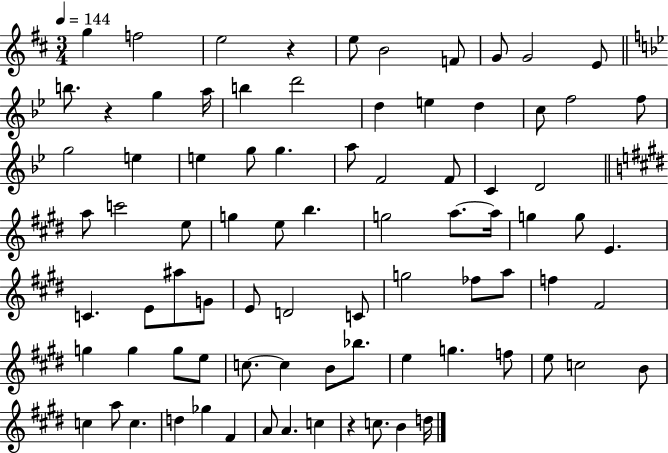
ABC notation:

X:1
T:
M:3/4
L:1/8
Q:1/4=144
K:D
g2 =f4 | e4 z2 | e B4 =F | G G4 E ||
K:Gm
=b3/2 z2 g2 a/2 | =b2 d'4 | d2 =e2 d2 | c f4 f |
g4 =e2 | =e2 g g3 | a F4 F | C2 D4 ||
K:E
a =c'4 e | =g2 e b3 | =g4 a3/2- a/2 | =g2 =g E3 |
=C3 E ^a =G | E =D4 =C | =g4 _f a | =f2 ^F4 |
=g2 =g2 =g e | =c3/2- =c2 B _b3/2 | e2 =g3 =f | e =c4 B |
=c2 a =c3 | =d2 _g2 F2 | A A3 =c2 | z2 =c3/2 B2 =d/2 |]